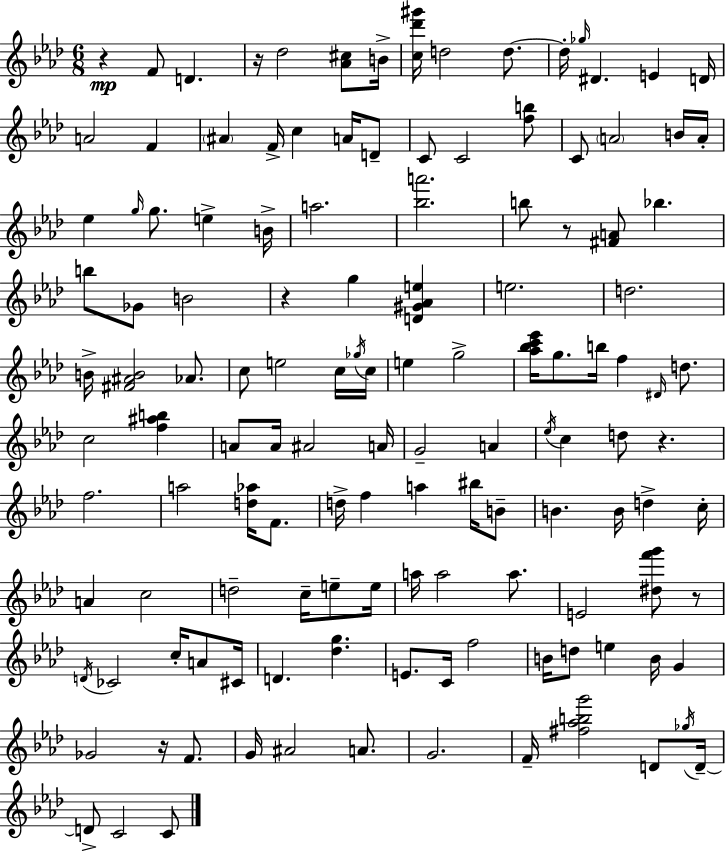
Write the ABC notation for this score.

X:1
T:
M:6/8
L:1/8
K:Ab
!mp!z2 F =D3 | z/2 d4 [A^c] !accent!=B/2 | [cd'^g']/2 =d4 =d3/2- | .=d/2 {_g/2} ^D3 =E2 =D/2 |
=A4 F2 | ^A2 !accent!F/2 c2 =A/2 !tenuto!=D | C C4 [f=b] | C =A4 =B/2 .=A/2 |
e2 {g/2} g3/2 !accent!=e2 !accent!=B/2 | =a6 | [b=a']6 | =b z [^F=A] _b3 |
=b _G =B4 | z2 g2 [=D^GA=e]2 | =e6 | =d6 |
!accent!=B/2 [^F^A=B]4 _A3/2 | c =e4 c/2 {/_g/2} c/2 | =e2 !accent!g4 | [abc'e']/2 g3/2 =b/2 f2 {^D/2} =d3/2 |
c4 [f^a=b]2 | =A =A/2 ^A4 =A/2 | !tenuto!G4 =A2 | {/e/2} c2 =d z3 |
f6 | =a4 [=d_a]/2 F3/2 | !accent!=d/2 f2 =a2 ^b/2 !tenuto!=B | =B3 =B/2 !accent!=d2 .c/2 |
=A2 c4 | !tenuto!=d4 !tenuto!c/2 !tenuto!=e =e/2 | =a/2 =a4 =a3/2 | =E4 [^df'g'] z |
{/=D/2} _C4 .=c/2 =A ^C/2 | =D3 [_dg]3 | =E3/2 C/2 f4 | =B/2 =d =e2 =B/2 G2 |
_G4 z/2 F3/2 | G/2 ^A4 =A3/2 | G6 | !tenuto!F/2 [^fa=bg']4 =D {/_g/2} !tenuto!=D/2- |
!accent!=D C4 C |]